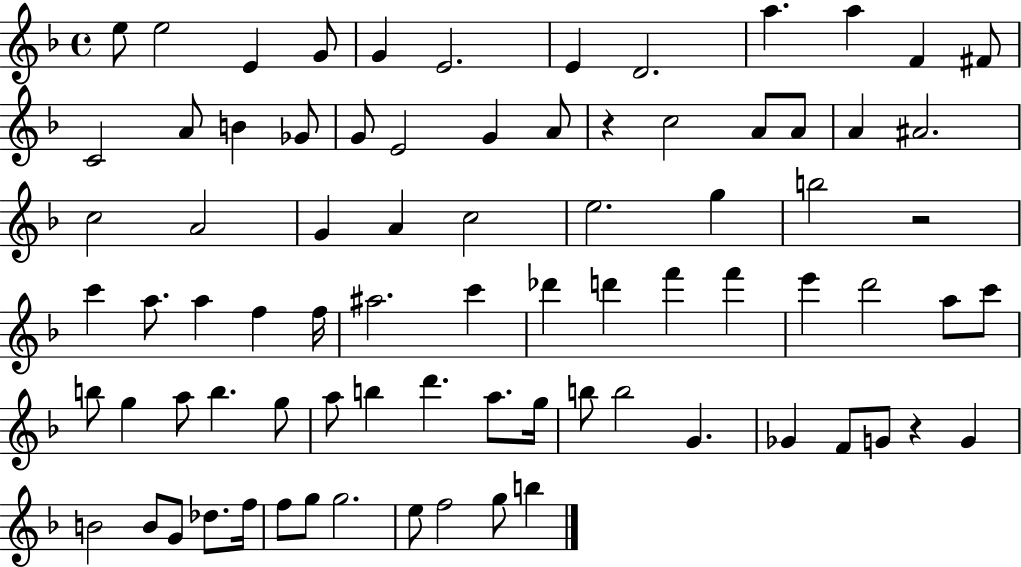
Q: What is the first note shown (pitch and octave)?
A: E5